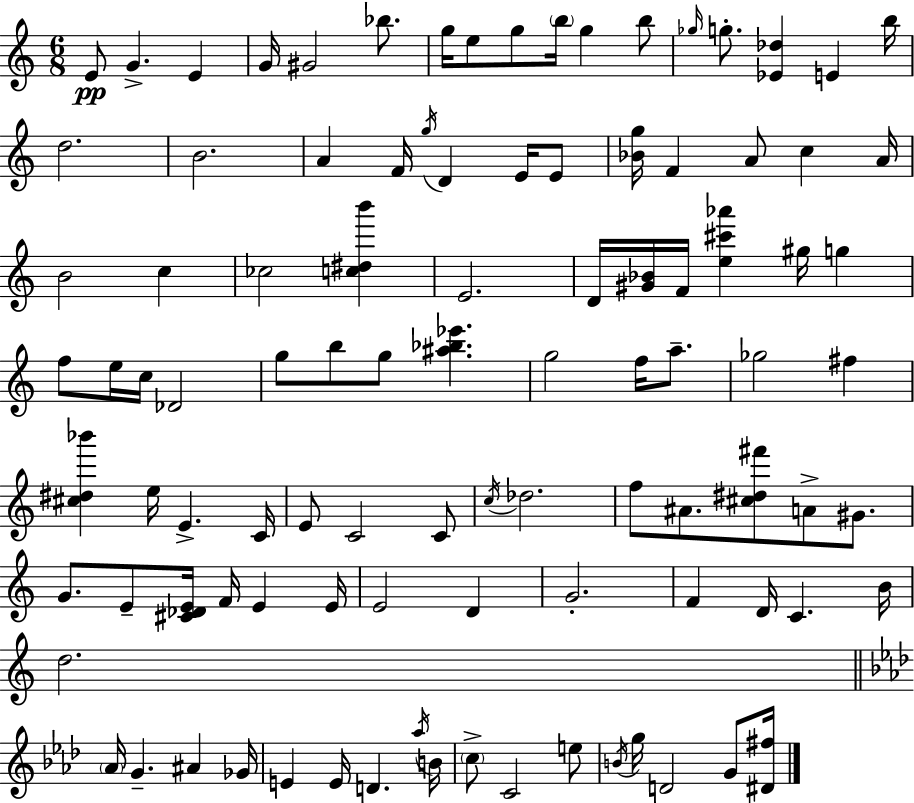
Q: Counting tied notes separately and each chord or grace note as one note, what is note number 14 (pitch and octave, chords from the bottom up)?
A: G5